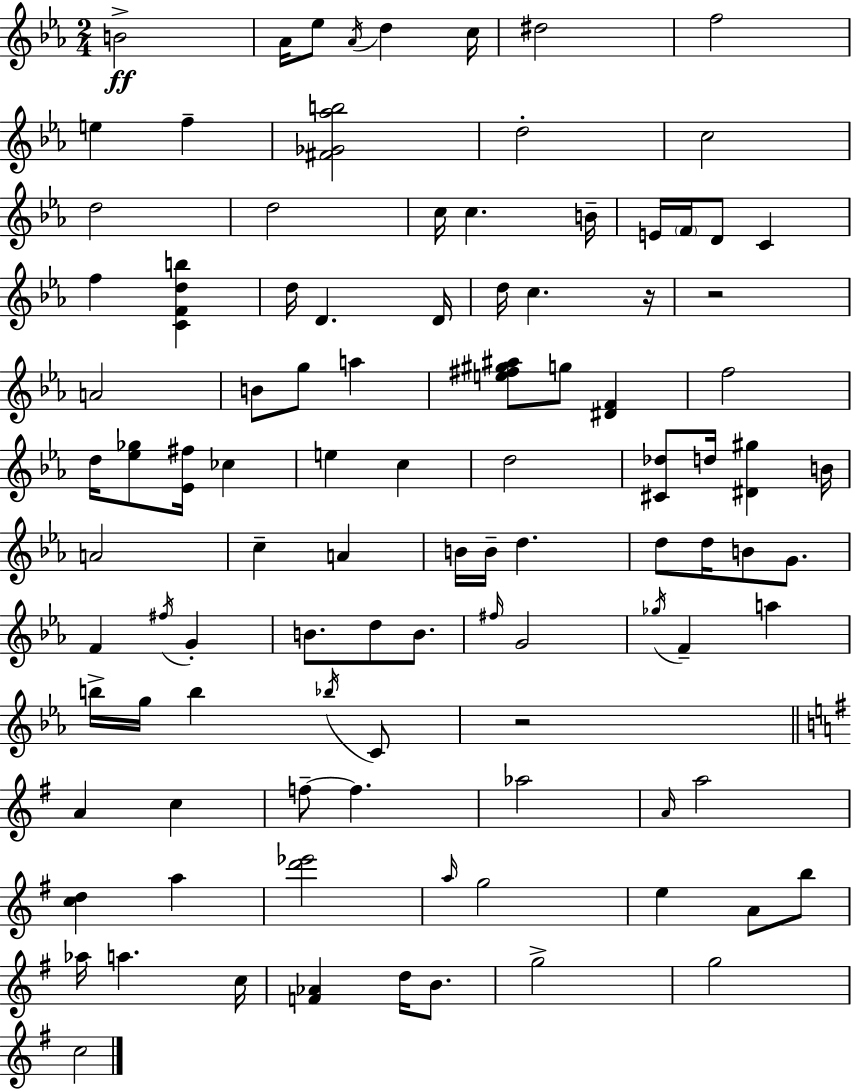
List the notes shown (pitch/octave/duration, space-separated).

B4/h Ab4/s Eb5/e {Ab4/s} D5/q C5/s D#5/h F5/h E5/q F5/q [F#4,Gb4,Ab5,B5]/h D5/h C5/h D5/h D5/h C5/s C5/q. B4/s E4/s F4/s D4/e C4/q F5/q [C4,F4,D5,B5]/q D5/s D4/q. D4/s D5/s C5/q. R/s R/h A4/h B4/e G5/e A5/q [E5,F#5,G#5,A#5]/e G5/e [D#4,F4]/q F5/h D5/s [Eb5,Gb5]/e [Eb4,F#5]/s Cb5/q E5/q C5/q D5/h [C#4,Db5]/e D5/s [D#4,G#5]/q B4/s A4/h C5/q A4/q B4/s B4/s D5/q. D5/e D5/s B4/e G4/e. F4/q {F#5/s} G4/q B4/e. D5/e B4/e. {F#5/s} G4/h {Gb5/s} F4/q A5/q B5/s G5/s B5/q {Bb5/s} C4/e R/h A4/q C5/q F5/e F5/q. Ab5/h {A4/s} A5/h [C5,D5]/q A5/q [D6,Eb6]/h {A5/s} G5/h E5/q A4/e B5/e Ab5/s A5/q. C5/s [F4,Ab4]/q D5/s B4/e. G5/h G5/h C5/h